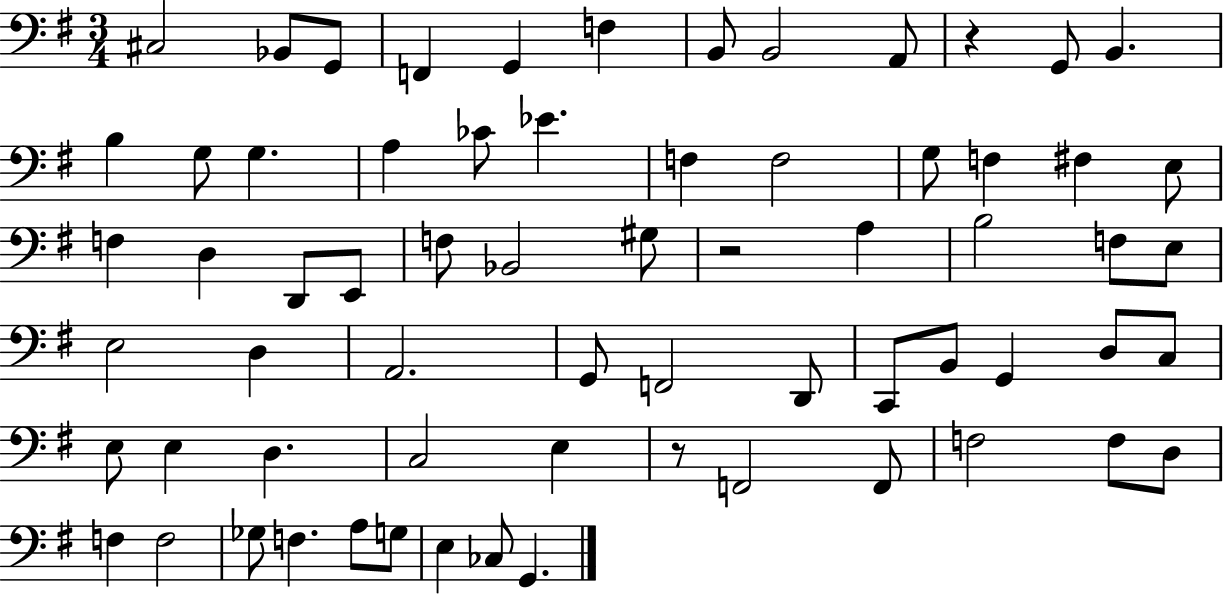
X:1
T:
M:3/4
L:1/8
K:G clef=bass
^C,4 _B,, G,, | =F,,2 G,,2 =F,2 | B,, B,,4 A,, | z2 G,, B,,3 |
B,2 G, G,3 | A,2 _C _E3 | =F,2 =F,4 | G, =F,2 ^F,2 E, |
=F,2 D,2 D,, E,, | =F, _B,,4 ^G, | z4 A,2 | B,4 =F, E, |
E,4 D,2 | A,,6 | G,, =F,,4 D,, | C,, B,, G,,2 D, C, |
E, E,2 D,3 | C,4 E,2 | z =F,,4 =F,, | =F,4 =F, D, |
=F,2 =F,4 | _G, =F,3 A, =G, | E,2 _C, G,,3 |]